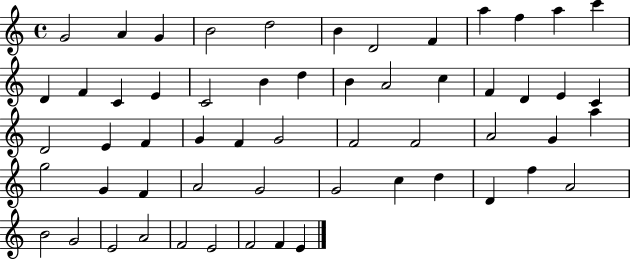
G4/h A4/q G4/q B4/h D5/h B4/q D4/h F4/q A5/q F5/q A5/q C6/q D4/q F4/q C4/q E4/q C4/h B4/q D5/q B4/q A4/h C5/q F4/q D4/q E4/q C4/q D4/h E4/q F4/q G4/q F4/q G4/h F4/h F4/h A4/h G4/q A5/q G5/h G4/q F4/q A4/h G4/h G4/h C5/q D5/q D4/q F5/q A4/h B4/h G4/h E4/h A4/h F4/h E4/h F4/h F4/q E4/q